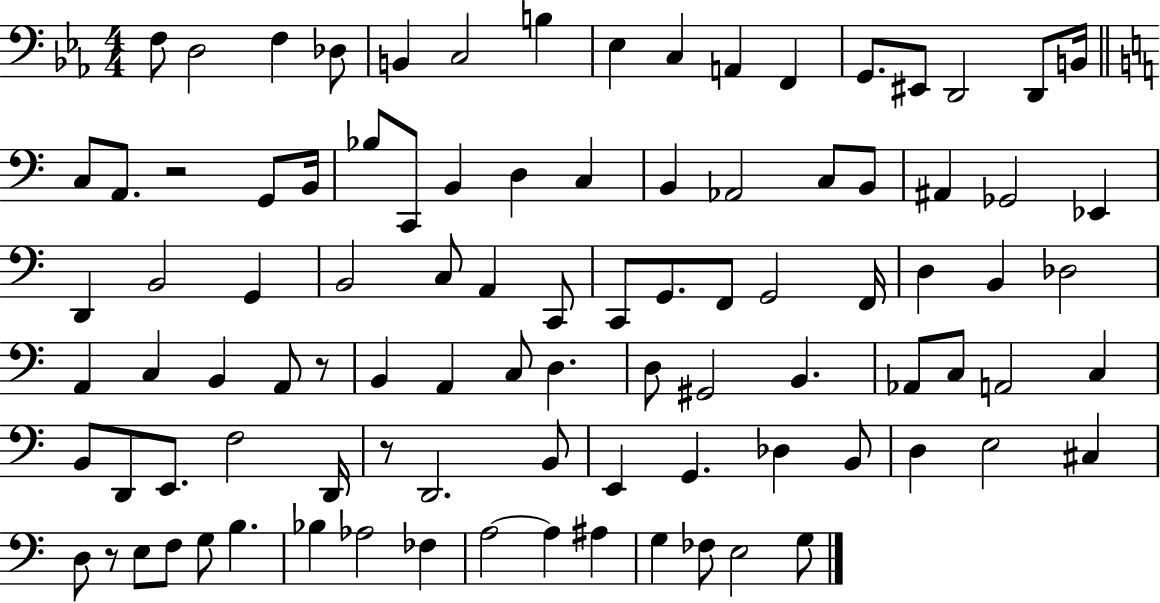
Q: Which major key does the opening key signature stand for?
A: Eb major